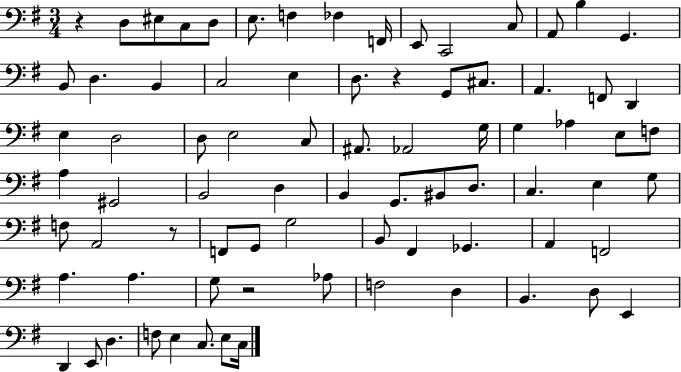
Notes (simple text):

R/q D3/e E#3/e C3/e D3/e E3/e. F3/q Fb3/q F2/s E2/e C2/h C3/e A2/e B3/q G2/q. B2/e D3/q. B2/q C3/h E3/q D3/e. R/q G2/e C#3/e. A2/q. F2/e D2/q E3/q D3/h D3/e E3/h C3/e A#2/e. Ab2/h G3/s G3/q Ab3/q E3/e F3/e A3/q G#2/h B2/h D3/q B2/q G2/e. B#2/e D3/e. C3/q. E3/q G3/e F3/e A2/h R/e F2/e G2/e G3/h B2/e F#2/q Gb2/q. A2/q F2/h A3/q. A3/q. G3/e R/h Ab3/e F3/h D3/q B2/q. D3/e E2/q D2/q E2/e D3/q. F3/e E3/q C3/e. E3/e C3/s